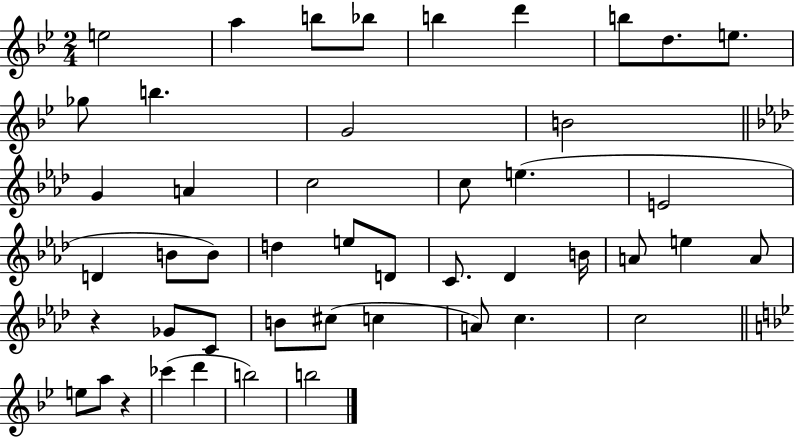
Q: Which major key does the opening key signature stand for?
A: Bb major